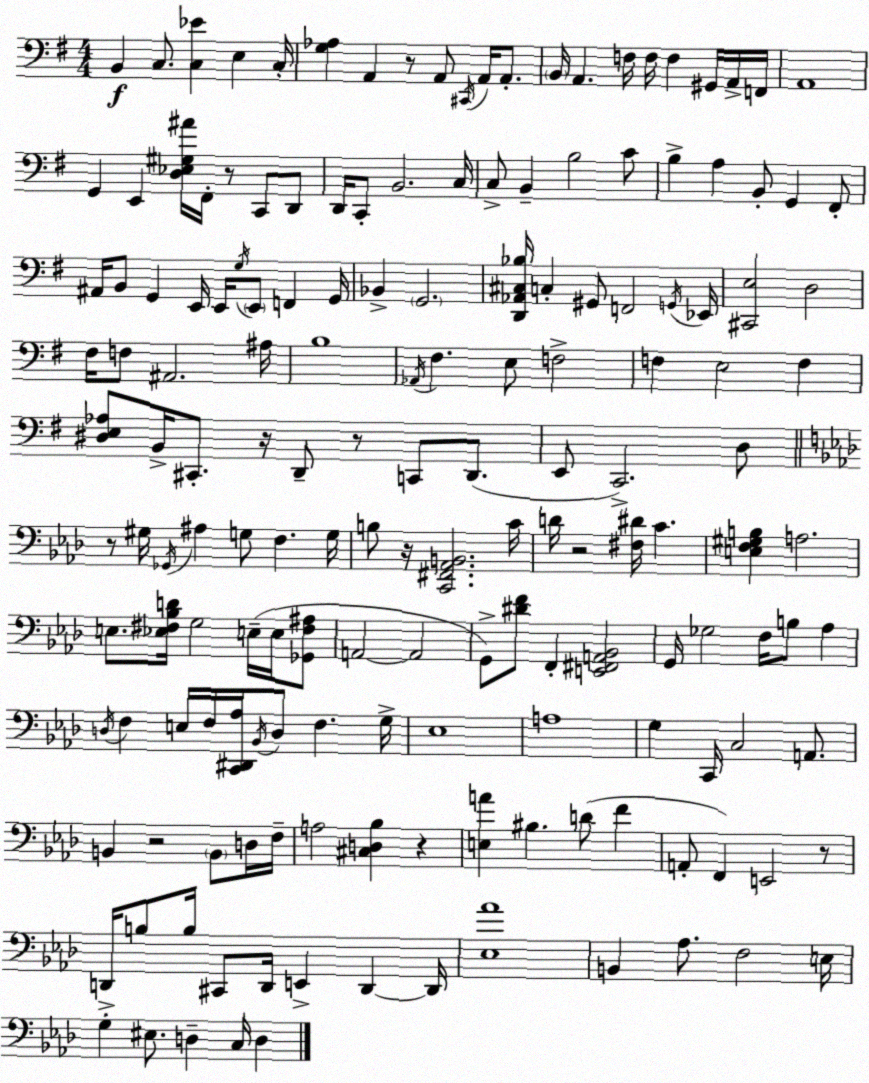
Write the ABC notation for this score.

X:1
T:
M:4/4
L:1/8
K:G clef=bass
!f!B,,2 C,3/2 [C,_E]2 =E,2 .C,/2 | [G,_A,]2 =A,,2 z =A,, {/^C,,/2} =A,,/2 .=A,,3/2 | B,,/2 A,,3 =F,/2 =F,/2 =F,2 ^G,,/2 !accent!A,,/2 =F,,/2 | A,,8 |
G,,2 E,,2 [D,_E,^G,^A]/2 .F,,/2 z C,, D,, | D,,/2 .C,, B,,6 C,/2 | !accent!C, !tenuto!B,,2 B,4 C | !accent!B,2 A,2 .B,, G,,2 .F,, |
^A,,/2 B,, G,,2 E,,/2 E,,/2 {/G,/2} E,, =F,,2 G,,/2 | !accent!_B,,2 G,,6 | [D,,_A,,^C,_B,]/2 .=C,2 ^G,, =F,,4 {/=G,,/2} _E,,/2 | [^C,,E,]4 D,4 |
F,/2 =F, ^A,,6 ^A,/2 | B,8 | {/_A,,/2} F,3 E, !accent!=F,4 | =F,2 E,4 =F,2 |
[^D,E,_A,] !accent!B,,/2 .^C,,3/2 z/2 !tenuto!=D,, z =C,, (=D,,3/2 | E,, !accent!C,,6) D, ||
K:Ab clef=bass
z ^G,/2 {/_G,,/2} ^A,2 =G, F,3 =G,/2 | =B, z/2 [C,,^F,,A,,=B,,]6 C/2 | =D/2 z4 [^F,^D]/2 C3 | [=E,F,^G,=B,]2 =A,6 |
=E,3/2 [_E,^F,B,=D]/2 G,4 (!tenuto!=E,/2 =E,/2 [_G,,^F,^A,] | =A,,4- =A,,4 | !accent!G,,) [^DF] .F,,2 [=E,,^F,,=A,,B,,]4 | G,,/2 _G,4 F,/2 =B, A,2 |
{/=D,/2} F,2 =E,/2 F,/2 [C,,^D,,A,]/2 {/B,,/2} =D, F,3 !accent!G,/2 | E,8 | =A,8 | G,2 C,,/2 C,4 =A,,3/2 |
=B,,2 z4 =B,, =D,/2 !tenuto!F,/2 | =A,4 [^C,=D,B,]2 z2 | [=E,=A]2 ^B,3 (=D F2 | .=A,, F,,2) =E,,4 z |
!accent!=D,,/2 =B, =B,/2 ^C,, =D,,/2 !accent!=E,,2 =D,,2- =D,,/2 | [E,A]8 | =B,,2 A,3/2 F,4 =E,/2 | .G,2 ^E,3/2 !tenuto!=D,2 C,/2 =D,2 |]